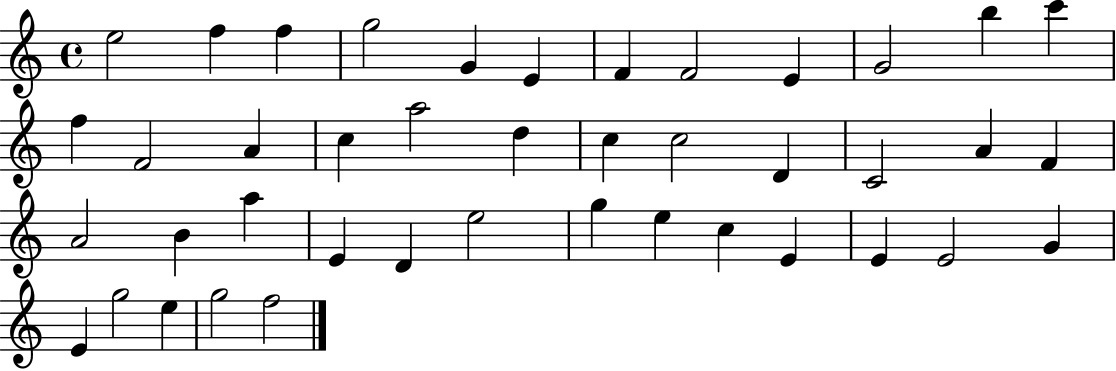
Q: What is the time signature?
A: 4/4